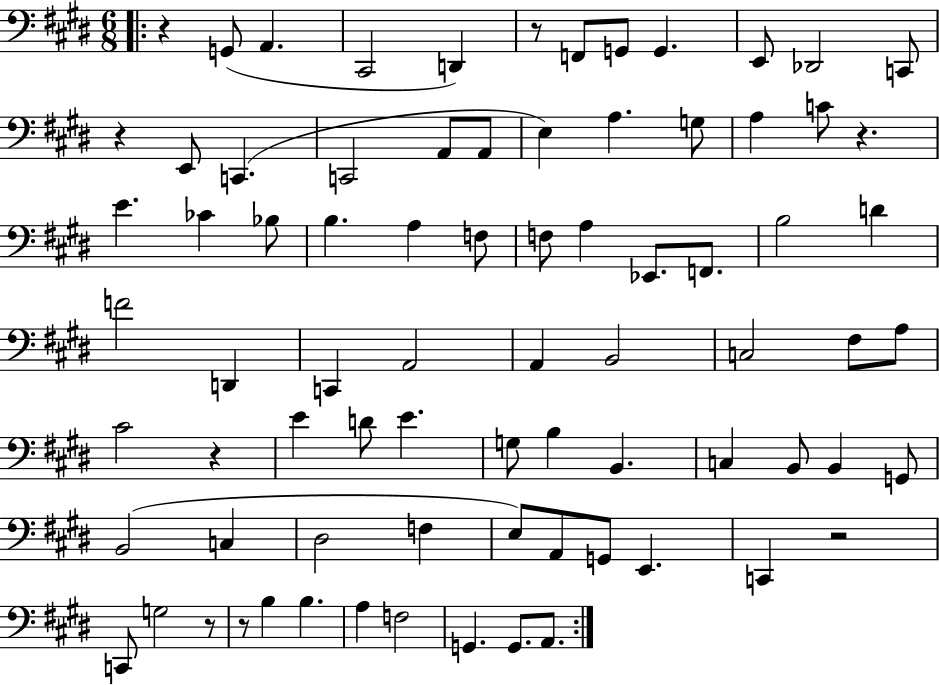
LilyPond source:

{
  \clef bass
  \numericTimeSignature
  \time 6/8
  \key e \major
  \repeat volta 2 { \bar ".|:" r4 g,8( a,4. | cis,2 d,4) | r8 f,8 g,8 g,4. | e,8 des,2 c,8 | \break r4 e,8 c,4.( | c,2 a,8 a,8 | e4) a4. g8 | a4 c'8 r4. | \break e'4. ces'4 bes8 | b4. a4 f8 | f8 a4 ees,8. f,8. | b2 d'4 | \break f'2 d,4 | c,4 a,2 | a,4 b,2 | c2 fis8 a8 | \break cis'2 r4 | e'4 d'8 e'4. | g8 b4 b,4. | c4 b,8 b,4 g,8 | \break b,2( c4 | dis2 f4 | e8) a,8 g,8 e,4. | c,4 r2 | \break c,8 g2 r8 | r8 b4 b4. | a4 f2 | g,4. g,8. a,8. | \break }
}